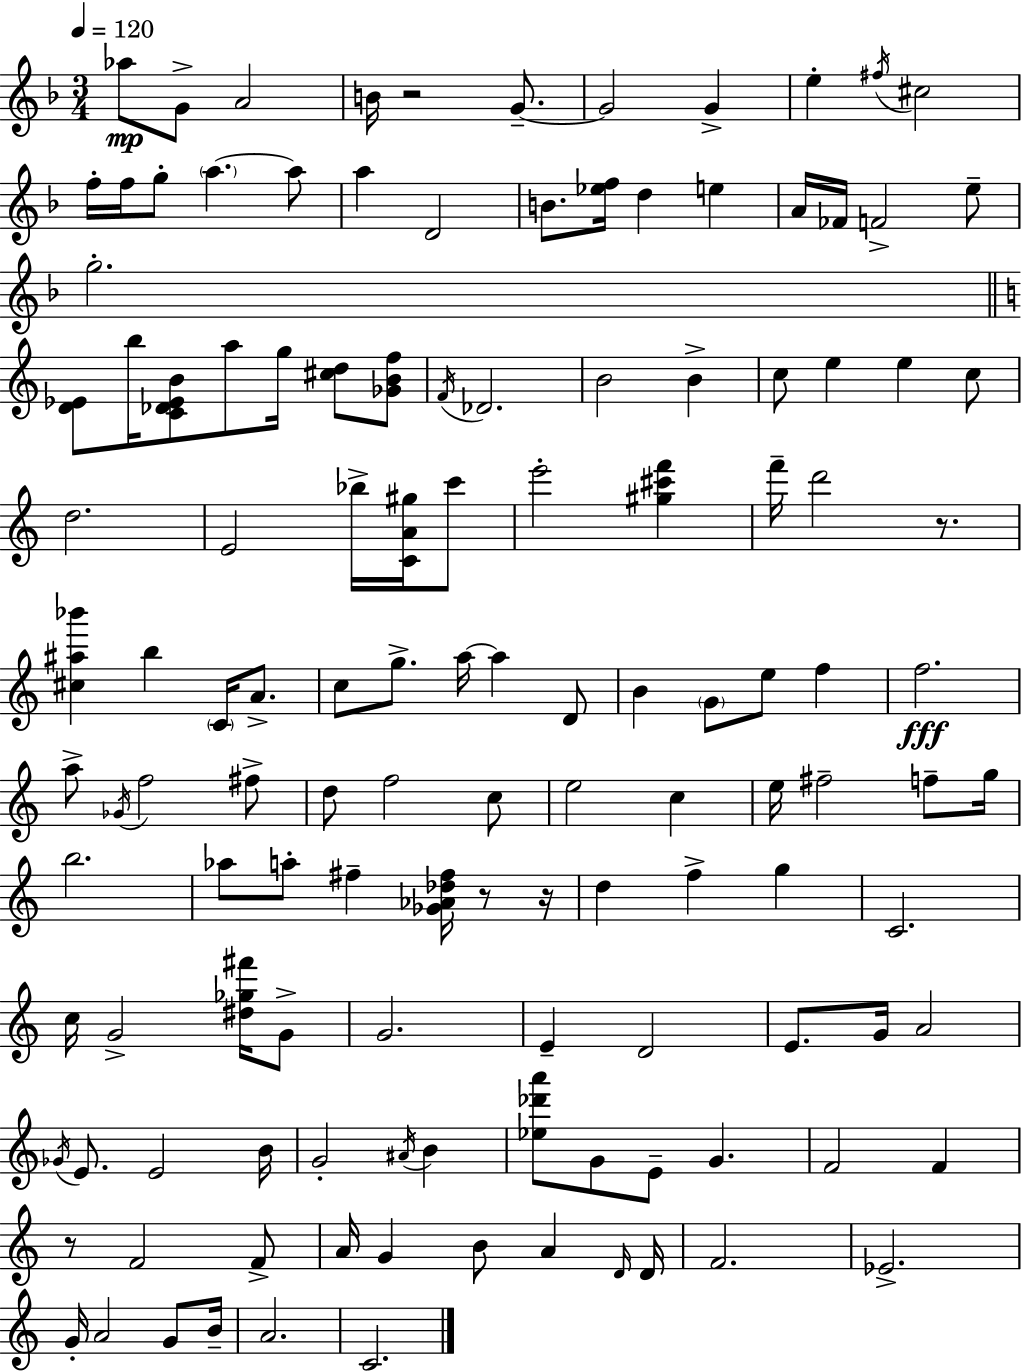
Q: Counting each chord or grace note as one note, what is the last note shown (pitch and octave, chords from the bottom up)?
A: C4